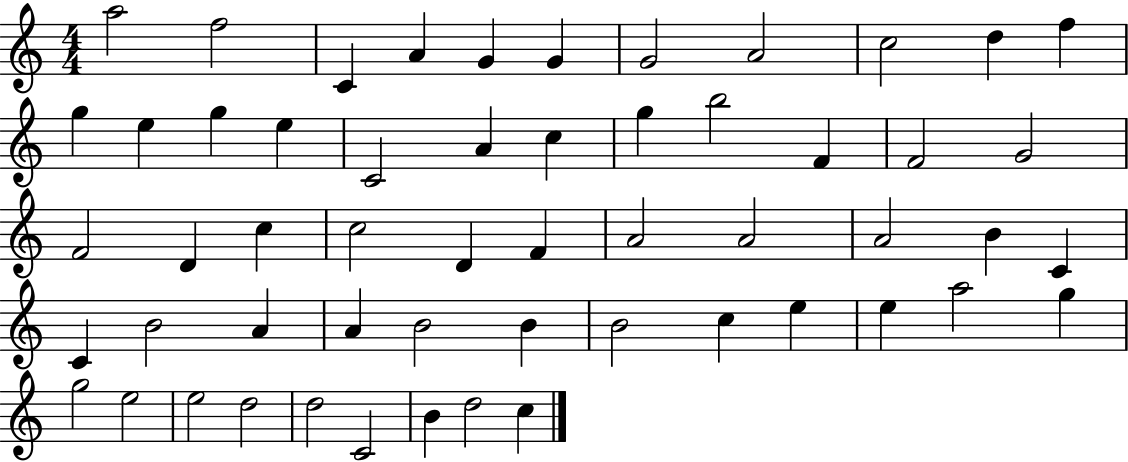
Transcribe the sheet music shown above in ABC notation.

X:1
T:
M:4/4
L:1/8
K:C
a4 f4 | C2 A2 G2 G2 | G4 A4 | c4 d2 f2 |
g2 e2 g2 e2 | C4 A2 c2 | g2 b4 F2 | F4 G4 |
F4 D2 c2 | c4 D2 F2 | A4 A4 | A4 B2 C2 |
C2 B4 A2 | A2 B4 B2 | B4 c2 e2 | e2 a4 g2 |
g4 e4 | e4 d4 | d4 C4 | B2 d4 c2 |]